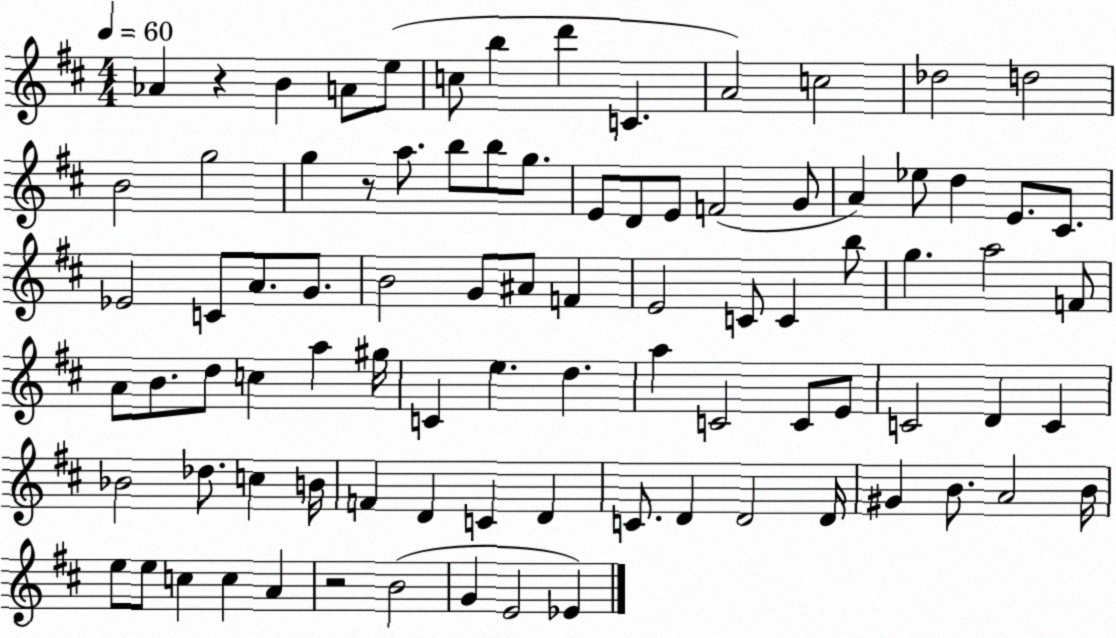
X:1
T:
M:4/4
L:1/8
Q:1/4=60
K:D
_A2 z2 B2 =A (e | =c b2 d'2 =C3 | A4) =c4 | _d4 =d4 |
B4 g4 | g2 z a3/2 b b g3/2 | E D E (=F4 G | A2) _e d2 =E3/2 C3/2 |
_E4 =C A3/2 G3/2 | B4 G ^A =F2 | E4 =C =C2 b | g3 a4 =F |
A B3/2 d =c2 a2 ^g/2 | =C2 e3 d3 | a2 =C4 =C E | =C4 D2 =C2 |
_B4 _d3/2 =c2 =B/2 | =F2 D2 =C2 D2 | =C3/2 D2 D4 D/2 | ^G2 B3/2 A4 B/2 |
e e =c2 =c2 A2 | z4 (B4 | G2 E4 _E2) |]